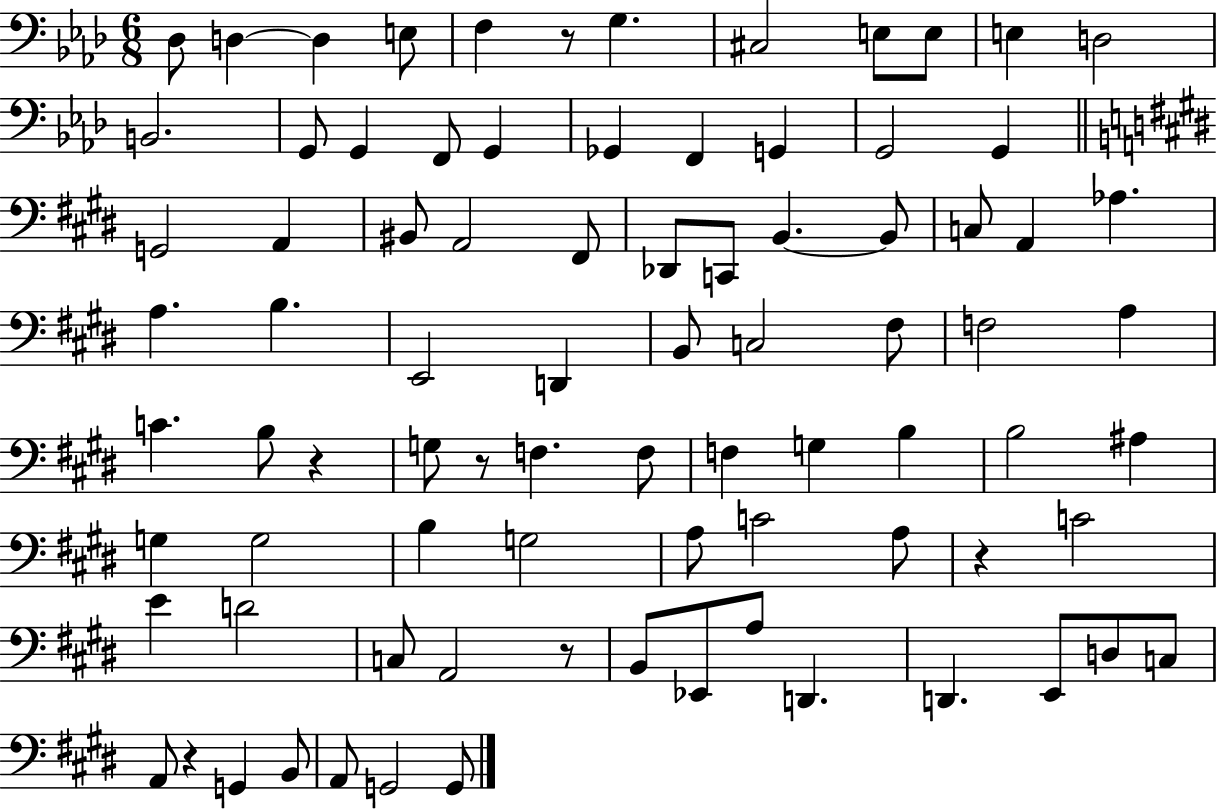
{
  \clef bass
  \numericTimeSignature
  \time 6/8
  \key aes \major
  des8 d4~ d4 e8 | f4 r8 g4. | cis2 e8 e8 | e4 d2 | \break b,2. | g,8 g,4 f,8 g,4 | ges,4 f,4 g,4 | g,2 g,4 | \break \bar "||" \break \key e \major g,2 a,4 | bis,8 a,2 fis,8 | des,8 c,8 b,4.~ b,8 | c8 a,4 aes4. | \break a4. b4. | e,2 d,4 | b,8 c2 fis8 | f2 a4 | \break c'4. b8 r4 | g8 r8 f4. f8 | f4 g4 b4 | b2 ais4 | \break g4 g2 | b4 g2 | a8 c'2 a8 | r4 c'2 | \break e'4 d'2 | c8 a,2 r8 | b,8 ees,8 a8 d,4. | d,4. e,8 d8 c8 | \break a,8 r4 g,4 b,8 | a,8 g,2 g,8 | \bar "|."
}